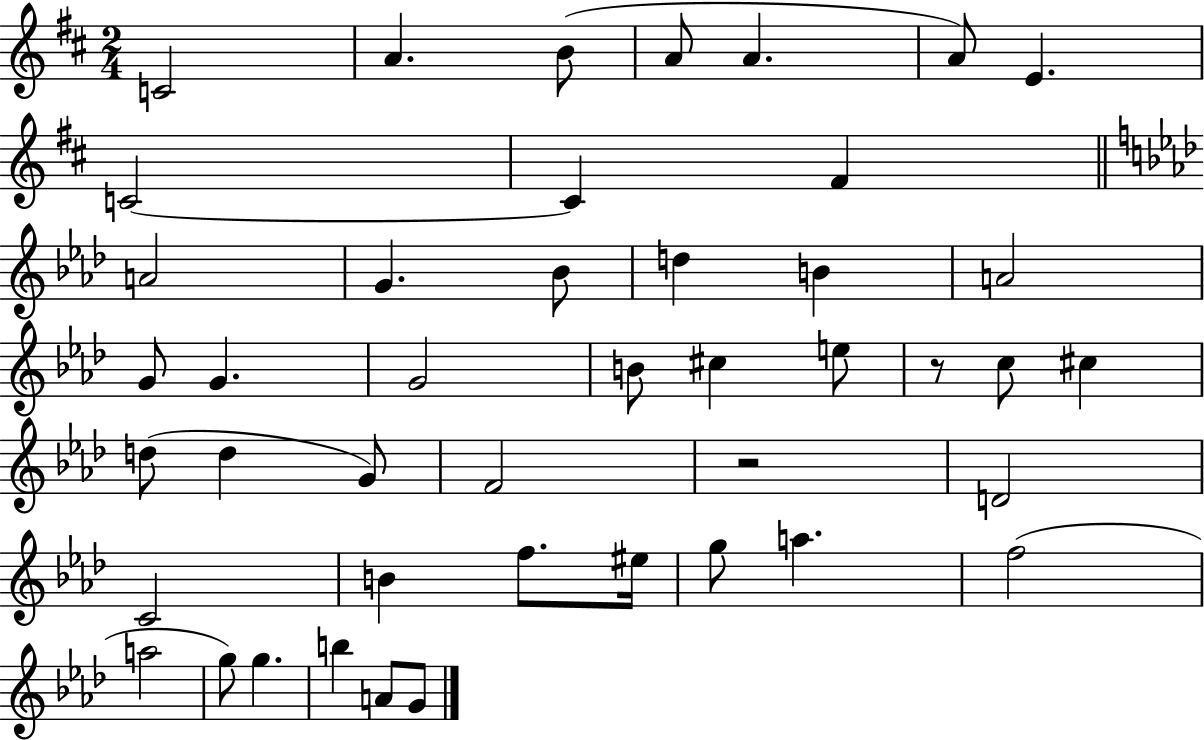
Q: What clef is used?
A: treble